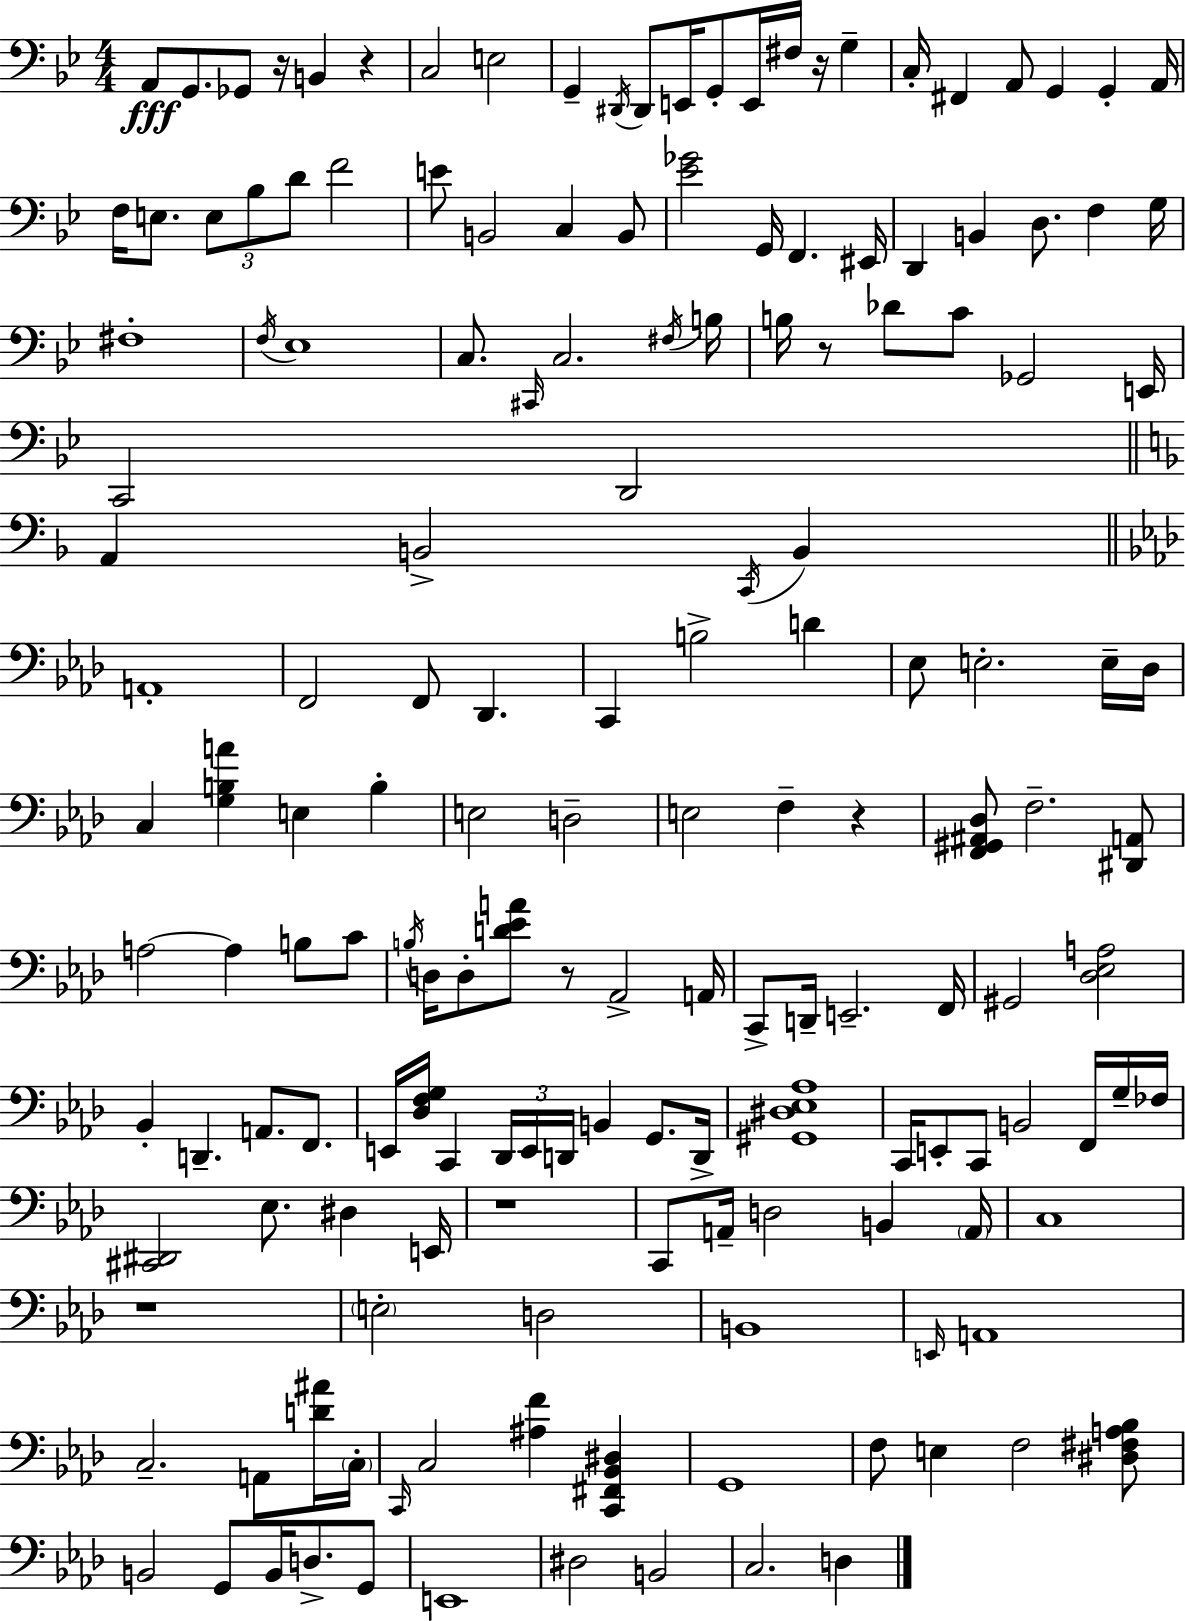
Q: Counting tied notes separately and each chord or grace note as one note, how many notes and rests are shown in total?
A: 163